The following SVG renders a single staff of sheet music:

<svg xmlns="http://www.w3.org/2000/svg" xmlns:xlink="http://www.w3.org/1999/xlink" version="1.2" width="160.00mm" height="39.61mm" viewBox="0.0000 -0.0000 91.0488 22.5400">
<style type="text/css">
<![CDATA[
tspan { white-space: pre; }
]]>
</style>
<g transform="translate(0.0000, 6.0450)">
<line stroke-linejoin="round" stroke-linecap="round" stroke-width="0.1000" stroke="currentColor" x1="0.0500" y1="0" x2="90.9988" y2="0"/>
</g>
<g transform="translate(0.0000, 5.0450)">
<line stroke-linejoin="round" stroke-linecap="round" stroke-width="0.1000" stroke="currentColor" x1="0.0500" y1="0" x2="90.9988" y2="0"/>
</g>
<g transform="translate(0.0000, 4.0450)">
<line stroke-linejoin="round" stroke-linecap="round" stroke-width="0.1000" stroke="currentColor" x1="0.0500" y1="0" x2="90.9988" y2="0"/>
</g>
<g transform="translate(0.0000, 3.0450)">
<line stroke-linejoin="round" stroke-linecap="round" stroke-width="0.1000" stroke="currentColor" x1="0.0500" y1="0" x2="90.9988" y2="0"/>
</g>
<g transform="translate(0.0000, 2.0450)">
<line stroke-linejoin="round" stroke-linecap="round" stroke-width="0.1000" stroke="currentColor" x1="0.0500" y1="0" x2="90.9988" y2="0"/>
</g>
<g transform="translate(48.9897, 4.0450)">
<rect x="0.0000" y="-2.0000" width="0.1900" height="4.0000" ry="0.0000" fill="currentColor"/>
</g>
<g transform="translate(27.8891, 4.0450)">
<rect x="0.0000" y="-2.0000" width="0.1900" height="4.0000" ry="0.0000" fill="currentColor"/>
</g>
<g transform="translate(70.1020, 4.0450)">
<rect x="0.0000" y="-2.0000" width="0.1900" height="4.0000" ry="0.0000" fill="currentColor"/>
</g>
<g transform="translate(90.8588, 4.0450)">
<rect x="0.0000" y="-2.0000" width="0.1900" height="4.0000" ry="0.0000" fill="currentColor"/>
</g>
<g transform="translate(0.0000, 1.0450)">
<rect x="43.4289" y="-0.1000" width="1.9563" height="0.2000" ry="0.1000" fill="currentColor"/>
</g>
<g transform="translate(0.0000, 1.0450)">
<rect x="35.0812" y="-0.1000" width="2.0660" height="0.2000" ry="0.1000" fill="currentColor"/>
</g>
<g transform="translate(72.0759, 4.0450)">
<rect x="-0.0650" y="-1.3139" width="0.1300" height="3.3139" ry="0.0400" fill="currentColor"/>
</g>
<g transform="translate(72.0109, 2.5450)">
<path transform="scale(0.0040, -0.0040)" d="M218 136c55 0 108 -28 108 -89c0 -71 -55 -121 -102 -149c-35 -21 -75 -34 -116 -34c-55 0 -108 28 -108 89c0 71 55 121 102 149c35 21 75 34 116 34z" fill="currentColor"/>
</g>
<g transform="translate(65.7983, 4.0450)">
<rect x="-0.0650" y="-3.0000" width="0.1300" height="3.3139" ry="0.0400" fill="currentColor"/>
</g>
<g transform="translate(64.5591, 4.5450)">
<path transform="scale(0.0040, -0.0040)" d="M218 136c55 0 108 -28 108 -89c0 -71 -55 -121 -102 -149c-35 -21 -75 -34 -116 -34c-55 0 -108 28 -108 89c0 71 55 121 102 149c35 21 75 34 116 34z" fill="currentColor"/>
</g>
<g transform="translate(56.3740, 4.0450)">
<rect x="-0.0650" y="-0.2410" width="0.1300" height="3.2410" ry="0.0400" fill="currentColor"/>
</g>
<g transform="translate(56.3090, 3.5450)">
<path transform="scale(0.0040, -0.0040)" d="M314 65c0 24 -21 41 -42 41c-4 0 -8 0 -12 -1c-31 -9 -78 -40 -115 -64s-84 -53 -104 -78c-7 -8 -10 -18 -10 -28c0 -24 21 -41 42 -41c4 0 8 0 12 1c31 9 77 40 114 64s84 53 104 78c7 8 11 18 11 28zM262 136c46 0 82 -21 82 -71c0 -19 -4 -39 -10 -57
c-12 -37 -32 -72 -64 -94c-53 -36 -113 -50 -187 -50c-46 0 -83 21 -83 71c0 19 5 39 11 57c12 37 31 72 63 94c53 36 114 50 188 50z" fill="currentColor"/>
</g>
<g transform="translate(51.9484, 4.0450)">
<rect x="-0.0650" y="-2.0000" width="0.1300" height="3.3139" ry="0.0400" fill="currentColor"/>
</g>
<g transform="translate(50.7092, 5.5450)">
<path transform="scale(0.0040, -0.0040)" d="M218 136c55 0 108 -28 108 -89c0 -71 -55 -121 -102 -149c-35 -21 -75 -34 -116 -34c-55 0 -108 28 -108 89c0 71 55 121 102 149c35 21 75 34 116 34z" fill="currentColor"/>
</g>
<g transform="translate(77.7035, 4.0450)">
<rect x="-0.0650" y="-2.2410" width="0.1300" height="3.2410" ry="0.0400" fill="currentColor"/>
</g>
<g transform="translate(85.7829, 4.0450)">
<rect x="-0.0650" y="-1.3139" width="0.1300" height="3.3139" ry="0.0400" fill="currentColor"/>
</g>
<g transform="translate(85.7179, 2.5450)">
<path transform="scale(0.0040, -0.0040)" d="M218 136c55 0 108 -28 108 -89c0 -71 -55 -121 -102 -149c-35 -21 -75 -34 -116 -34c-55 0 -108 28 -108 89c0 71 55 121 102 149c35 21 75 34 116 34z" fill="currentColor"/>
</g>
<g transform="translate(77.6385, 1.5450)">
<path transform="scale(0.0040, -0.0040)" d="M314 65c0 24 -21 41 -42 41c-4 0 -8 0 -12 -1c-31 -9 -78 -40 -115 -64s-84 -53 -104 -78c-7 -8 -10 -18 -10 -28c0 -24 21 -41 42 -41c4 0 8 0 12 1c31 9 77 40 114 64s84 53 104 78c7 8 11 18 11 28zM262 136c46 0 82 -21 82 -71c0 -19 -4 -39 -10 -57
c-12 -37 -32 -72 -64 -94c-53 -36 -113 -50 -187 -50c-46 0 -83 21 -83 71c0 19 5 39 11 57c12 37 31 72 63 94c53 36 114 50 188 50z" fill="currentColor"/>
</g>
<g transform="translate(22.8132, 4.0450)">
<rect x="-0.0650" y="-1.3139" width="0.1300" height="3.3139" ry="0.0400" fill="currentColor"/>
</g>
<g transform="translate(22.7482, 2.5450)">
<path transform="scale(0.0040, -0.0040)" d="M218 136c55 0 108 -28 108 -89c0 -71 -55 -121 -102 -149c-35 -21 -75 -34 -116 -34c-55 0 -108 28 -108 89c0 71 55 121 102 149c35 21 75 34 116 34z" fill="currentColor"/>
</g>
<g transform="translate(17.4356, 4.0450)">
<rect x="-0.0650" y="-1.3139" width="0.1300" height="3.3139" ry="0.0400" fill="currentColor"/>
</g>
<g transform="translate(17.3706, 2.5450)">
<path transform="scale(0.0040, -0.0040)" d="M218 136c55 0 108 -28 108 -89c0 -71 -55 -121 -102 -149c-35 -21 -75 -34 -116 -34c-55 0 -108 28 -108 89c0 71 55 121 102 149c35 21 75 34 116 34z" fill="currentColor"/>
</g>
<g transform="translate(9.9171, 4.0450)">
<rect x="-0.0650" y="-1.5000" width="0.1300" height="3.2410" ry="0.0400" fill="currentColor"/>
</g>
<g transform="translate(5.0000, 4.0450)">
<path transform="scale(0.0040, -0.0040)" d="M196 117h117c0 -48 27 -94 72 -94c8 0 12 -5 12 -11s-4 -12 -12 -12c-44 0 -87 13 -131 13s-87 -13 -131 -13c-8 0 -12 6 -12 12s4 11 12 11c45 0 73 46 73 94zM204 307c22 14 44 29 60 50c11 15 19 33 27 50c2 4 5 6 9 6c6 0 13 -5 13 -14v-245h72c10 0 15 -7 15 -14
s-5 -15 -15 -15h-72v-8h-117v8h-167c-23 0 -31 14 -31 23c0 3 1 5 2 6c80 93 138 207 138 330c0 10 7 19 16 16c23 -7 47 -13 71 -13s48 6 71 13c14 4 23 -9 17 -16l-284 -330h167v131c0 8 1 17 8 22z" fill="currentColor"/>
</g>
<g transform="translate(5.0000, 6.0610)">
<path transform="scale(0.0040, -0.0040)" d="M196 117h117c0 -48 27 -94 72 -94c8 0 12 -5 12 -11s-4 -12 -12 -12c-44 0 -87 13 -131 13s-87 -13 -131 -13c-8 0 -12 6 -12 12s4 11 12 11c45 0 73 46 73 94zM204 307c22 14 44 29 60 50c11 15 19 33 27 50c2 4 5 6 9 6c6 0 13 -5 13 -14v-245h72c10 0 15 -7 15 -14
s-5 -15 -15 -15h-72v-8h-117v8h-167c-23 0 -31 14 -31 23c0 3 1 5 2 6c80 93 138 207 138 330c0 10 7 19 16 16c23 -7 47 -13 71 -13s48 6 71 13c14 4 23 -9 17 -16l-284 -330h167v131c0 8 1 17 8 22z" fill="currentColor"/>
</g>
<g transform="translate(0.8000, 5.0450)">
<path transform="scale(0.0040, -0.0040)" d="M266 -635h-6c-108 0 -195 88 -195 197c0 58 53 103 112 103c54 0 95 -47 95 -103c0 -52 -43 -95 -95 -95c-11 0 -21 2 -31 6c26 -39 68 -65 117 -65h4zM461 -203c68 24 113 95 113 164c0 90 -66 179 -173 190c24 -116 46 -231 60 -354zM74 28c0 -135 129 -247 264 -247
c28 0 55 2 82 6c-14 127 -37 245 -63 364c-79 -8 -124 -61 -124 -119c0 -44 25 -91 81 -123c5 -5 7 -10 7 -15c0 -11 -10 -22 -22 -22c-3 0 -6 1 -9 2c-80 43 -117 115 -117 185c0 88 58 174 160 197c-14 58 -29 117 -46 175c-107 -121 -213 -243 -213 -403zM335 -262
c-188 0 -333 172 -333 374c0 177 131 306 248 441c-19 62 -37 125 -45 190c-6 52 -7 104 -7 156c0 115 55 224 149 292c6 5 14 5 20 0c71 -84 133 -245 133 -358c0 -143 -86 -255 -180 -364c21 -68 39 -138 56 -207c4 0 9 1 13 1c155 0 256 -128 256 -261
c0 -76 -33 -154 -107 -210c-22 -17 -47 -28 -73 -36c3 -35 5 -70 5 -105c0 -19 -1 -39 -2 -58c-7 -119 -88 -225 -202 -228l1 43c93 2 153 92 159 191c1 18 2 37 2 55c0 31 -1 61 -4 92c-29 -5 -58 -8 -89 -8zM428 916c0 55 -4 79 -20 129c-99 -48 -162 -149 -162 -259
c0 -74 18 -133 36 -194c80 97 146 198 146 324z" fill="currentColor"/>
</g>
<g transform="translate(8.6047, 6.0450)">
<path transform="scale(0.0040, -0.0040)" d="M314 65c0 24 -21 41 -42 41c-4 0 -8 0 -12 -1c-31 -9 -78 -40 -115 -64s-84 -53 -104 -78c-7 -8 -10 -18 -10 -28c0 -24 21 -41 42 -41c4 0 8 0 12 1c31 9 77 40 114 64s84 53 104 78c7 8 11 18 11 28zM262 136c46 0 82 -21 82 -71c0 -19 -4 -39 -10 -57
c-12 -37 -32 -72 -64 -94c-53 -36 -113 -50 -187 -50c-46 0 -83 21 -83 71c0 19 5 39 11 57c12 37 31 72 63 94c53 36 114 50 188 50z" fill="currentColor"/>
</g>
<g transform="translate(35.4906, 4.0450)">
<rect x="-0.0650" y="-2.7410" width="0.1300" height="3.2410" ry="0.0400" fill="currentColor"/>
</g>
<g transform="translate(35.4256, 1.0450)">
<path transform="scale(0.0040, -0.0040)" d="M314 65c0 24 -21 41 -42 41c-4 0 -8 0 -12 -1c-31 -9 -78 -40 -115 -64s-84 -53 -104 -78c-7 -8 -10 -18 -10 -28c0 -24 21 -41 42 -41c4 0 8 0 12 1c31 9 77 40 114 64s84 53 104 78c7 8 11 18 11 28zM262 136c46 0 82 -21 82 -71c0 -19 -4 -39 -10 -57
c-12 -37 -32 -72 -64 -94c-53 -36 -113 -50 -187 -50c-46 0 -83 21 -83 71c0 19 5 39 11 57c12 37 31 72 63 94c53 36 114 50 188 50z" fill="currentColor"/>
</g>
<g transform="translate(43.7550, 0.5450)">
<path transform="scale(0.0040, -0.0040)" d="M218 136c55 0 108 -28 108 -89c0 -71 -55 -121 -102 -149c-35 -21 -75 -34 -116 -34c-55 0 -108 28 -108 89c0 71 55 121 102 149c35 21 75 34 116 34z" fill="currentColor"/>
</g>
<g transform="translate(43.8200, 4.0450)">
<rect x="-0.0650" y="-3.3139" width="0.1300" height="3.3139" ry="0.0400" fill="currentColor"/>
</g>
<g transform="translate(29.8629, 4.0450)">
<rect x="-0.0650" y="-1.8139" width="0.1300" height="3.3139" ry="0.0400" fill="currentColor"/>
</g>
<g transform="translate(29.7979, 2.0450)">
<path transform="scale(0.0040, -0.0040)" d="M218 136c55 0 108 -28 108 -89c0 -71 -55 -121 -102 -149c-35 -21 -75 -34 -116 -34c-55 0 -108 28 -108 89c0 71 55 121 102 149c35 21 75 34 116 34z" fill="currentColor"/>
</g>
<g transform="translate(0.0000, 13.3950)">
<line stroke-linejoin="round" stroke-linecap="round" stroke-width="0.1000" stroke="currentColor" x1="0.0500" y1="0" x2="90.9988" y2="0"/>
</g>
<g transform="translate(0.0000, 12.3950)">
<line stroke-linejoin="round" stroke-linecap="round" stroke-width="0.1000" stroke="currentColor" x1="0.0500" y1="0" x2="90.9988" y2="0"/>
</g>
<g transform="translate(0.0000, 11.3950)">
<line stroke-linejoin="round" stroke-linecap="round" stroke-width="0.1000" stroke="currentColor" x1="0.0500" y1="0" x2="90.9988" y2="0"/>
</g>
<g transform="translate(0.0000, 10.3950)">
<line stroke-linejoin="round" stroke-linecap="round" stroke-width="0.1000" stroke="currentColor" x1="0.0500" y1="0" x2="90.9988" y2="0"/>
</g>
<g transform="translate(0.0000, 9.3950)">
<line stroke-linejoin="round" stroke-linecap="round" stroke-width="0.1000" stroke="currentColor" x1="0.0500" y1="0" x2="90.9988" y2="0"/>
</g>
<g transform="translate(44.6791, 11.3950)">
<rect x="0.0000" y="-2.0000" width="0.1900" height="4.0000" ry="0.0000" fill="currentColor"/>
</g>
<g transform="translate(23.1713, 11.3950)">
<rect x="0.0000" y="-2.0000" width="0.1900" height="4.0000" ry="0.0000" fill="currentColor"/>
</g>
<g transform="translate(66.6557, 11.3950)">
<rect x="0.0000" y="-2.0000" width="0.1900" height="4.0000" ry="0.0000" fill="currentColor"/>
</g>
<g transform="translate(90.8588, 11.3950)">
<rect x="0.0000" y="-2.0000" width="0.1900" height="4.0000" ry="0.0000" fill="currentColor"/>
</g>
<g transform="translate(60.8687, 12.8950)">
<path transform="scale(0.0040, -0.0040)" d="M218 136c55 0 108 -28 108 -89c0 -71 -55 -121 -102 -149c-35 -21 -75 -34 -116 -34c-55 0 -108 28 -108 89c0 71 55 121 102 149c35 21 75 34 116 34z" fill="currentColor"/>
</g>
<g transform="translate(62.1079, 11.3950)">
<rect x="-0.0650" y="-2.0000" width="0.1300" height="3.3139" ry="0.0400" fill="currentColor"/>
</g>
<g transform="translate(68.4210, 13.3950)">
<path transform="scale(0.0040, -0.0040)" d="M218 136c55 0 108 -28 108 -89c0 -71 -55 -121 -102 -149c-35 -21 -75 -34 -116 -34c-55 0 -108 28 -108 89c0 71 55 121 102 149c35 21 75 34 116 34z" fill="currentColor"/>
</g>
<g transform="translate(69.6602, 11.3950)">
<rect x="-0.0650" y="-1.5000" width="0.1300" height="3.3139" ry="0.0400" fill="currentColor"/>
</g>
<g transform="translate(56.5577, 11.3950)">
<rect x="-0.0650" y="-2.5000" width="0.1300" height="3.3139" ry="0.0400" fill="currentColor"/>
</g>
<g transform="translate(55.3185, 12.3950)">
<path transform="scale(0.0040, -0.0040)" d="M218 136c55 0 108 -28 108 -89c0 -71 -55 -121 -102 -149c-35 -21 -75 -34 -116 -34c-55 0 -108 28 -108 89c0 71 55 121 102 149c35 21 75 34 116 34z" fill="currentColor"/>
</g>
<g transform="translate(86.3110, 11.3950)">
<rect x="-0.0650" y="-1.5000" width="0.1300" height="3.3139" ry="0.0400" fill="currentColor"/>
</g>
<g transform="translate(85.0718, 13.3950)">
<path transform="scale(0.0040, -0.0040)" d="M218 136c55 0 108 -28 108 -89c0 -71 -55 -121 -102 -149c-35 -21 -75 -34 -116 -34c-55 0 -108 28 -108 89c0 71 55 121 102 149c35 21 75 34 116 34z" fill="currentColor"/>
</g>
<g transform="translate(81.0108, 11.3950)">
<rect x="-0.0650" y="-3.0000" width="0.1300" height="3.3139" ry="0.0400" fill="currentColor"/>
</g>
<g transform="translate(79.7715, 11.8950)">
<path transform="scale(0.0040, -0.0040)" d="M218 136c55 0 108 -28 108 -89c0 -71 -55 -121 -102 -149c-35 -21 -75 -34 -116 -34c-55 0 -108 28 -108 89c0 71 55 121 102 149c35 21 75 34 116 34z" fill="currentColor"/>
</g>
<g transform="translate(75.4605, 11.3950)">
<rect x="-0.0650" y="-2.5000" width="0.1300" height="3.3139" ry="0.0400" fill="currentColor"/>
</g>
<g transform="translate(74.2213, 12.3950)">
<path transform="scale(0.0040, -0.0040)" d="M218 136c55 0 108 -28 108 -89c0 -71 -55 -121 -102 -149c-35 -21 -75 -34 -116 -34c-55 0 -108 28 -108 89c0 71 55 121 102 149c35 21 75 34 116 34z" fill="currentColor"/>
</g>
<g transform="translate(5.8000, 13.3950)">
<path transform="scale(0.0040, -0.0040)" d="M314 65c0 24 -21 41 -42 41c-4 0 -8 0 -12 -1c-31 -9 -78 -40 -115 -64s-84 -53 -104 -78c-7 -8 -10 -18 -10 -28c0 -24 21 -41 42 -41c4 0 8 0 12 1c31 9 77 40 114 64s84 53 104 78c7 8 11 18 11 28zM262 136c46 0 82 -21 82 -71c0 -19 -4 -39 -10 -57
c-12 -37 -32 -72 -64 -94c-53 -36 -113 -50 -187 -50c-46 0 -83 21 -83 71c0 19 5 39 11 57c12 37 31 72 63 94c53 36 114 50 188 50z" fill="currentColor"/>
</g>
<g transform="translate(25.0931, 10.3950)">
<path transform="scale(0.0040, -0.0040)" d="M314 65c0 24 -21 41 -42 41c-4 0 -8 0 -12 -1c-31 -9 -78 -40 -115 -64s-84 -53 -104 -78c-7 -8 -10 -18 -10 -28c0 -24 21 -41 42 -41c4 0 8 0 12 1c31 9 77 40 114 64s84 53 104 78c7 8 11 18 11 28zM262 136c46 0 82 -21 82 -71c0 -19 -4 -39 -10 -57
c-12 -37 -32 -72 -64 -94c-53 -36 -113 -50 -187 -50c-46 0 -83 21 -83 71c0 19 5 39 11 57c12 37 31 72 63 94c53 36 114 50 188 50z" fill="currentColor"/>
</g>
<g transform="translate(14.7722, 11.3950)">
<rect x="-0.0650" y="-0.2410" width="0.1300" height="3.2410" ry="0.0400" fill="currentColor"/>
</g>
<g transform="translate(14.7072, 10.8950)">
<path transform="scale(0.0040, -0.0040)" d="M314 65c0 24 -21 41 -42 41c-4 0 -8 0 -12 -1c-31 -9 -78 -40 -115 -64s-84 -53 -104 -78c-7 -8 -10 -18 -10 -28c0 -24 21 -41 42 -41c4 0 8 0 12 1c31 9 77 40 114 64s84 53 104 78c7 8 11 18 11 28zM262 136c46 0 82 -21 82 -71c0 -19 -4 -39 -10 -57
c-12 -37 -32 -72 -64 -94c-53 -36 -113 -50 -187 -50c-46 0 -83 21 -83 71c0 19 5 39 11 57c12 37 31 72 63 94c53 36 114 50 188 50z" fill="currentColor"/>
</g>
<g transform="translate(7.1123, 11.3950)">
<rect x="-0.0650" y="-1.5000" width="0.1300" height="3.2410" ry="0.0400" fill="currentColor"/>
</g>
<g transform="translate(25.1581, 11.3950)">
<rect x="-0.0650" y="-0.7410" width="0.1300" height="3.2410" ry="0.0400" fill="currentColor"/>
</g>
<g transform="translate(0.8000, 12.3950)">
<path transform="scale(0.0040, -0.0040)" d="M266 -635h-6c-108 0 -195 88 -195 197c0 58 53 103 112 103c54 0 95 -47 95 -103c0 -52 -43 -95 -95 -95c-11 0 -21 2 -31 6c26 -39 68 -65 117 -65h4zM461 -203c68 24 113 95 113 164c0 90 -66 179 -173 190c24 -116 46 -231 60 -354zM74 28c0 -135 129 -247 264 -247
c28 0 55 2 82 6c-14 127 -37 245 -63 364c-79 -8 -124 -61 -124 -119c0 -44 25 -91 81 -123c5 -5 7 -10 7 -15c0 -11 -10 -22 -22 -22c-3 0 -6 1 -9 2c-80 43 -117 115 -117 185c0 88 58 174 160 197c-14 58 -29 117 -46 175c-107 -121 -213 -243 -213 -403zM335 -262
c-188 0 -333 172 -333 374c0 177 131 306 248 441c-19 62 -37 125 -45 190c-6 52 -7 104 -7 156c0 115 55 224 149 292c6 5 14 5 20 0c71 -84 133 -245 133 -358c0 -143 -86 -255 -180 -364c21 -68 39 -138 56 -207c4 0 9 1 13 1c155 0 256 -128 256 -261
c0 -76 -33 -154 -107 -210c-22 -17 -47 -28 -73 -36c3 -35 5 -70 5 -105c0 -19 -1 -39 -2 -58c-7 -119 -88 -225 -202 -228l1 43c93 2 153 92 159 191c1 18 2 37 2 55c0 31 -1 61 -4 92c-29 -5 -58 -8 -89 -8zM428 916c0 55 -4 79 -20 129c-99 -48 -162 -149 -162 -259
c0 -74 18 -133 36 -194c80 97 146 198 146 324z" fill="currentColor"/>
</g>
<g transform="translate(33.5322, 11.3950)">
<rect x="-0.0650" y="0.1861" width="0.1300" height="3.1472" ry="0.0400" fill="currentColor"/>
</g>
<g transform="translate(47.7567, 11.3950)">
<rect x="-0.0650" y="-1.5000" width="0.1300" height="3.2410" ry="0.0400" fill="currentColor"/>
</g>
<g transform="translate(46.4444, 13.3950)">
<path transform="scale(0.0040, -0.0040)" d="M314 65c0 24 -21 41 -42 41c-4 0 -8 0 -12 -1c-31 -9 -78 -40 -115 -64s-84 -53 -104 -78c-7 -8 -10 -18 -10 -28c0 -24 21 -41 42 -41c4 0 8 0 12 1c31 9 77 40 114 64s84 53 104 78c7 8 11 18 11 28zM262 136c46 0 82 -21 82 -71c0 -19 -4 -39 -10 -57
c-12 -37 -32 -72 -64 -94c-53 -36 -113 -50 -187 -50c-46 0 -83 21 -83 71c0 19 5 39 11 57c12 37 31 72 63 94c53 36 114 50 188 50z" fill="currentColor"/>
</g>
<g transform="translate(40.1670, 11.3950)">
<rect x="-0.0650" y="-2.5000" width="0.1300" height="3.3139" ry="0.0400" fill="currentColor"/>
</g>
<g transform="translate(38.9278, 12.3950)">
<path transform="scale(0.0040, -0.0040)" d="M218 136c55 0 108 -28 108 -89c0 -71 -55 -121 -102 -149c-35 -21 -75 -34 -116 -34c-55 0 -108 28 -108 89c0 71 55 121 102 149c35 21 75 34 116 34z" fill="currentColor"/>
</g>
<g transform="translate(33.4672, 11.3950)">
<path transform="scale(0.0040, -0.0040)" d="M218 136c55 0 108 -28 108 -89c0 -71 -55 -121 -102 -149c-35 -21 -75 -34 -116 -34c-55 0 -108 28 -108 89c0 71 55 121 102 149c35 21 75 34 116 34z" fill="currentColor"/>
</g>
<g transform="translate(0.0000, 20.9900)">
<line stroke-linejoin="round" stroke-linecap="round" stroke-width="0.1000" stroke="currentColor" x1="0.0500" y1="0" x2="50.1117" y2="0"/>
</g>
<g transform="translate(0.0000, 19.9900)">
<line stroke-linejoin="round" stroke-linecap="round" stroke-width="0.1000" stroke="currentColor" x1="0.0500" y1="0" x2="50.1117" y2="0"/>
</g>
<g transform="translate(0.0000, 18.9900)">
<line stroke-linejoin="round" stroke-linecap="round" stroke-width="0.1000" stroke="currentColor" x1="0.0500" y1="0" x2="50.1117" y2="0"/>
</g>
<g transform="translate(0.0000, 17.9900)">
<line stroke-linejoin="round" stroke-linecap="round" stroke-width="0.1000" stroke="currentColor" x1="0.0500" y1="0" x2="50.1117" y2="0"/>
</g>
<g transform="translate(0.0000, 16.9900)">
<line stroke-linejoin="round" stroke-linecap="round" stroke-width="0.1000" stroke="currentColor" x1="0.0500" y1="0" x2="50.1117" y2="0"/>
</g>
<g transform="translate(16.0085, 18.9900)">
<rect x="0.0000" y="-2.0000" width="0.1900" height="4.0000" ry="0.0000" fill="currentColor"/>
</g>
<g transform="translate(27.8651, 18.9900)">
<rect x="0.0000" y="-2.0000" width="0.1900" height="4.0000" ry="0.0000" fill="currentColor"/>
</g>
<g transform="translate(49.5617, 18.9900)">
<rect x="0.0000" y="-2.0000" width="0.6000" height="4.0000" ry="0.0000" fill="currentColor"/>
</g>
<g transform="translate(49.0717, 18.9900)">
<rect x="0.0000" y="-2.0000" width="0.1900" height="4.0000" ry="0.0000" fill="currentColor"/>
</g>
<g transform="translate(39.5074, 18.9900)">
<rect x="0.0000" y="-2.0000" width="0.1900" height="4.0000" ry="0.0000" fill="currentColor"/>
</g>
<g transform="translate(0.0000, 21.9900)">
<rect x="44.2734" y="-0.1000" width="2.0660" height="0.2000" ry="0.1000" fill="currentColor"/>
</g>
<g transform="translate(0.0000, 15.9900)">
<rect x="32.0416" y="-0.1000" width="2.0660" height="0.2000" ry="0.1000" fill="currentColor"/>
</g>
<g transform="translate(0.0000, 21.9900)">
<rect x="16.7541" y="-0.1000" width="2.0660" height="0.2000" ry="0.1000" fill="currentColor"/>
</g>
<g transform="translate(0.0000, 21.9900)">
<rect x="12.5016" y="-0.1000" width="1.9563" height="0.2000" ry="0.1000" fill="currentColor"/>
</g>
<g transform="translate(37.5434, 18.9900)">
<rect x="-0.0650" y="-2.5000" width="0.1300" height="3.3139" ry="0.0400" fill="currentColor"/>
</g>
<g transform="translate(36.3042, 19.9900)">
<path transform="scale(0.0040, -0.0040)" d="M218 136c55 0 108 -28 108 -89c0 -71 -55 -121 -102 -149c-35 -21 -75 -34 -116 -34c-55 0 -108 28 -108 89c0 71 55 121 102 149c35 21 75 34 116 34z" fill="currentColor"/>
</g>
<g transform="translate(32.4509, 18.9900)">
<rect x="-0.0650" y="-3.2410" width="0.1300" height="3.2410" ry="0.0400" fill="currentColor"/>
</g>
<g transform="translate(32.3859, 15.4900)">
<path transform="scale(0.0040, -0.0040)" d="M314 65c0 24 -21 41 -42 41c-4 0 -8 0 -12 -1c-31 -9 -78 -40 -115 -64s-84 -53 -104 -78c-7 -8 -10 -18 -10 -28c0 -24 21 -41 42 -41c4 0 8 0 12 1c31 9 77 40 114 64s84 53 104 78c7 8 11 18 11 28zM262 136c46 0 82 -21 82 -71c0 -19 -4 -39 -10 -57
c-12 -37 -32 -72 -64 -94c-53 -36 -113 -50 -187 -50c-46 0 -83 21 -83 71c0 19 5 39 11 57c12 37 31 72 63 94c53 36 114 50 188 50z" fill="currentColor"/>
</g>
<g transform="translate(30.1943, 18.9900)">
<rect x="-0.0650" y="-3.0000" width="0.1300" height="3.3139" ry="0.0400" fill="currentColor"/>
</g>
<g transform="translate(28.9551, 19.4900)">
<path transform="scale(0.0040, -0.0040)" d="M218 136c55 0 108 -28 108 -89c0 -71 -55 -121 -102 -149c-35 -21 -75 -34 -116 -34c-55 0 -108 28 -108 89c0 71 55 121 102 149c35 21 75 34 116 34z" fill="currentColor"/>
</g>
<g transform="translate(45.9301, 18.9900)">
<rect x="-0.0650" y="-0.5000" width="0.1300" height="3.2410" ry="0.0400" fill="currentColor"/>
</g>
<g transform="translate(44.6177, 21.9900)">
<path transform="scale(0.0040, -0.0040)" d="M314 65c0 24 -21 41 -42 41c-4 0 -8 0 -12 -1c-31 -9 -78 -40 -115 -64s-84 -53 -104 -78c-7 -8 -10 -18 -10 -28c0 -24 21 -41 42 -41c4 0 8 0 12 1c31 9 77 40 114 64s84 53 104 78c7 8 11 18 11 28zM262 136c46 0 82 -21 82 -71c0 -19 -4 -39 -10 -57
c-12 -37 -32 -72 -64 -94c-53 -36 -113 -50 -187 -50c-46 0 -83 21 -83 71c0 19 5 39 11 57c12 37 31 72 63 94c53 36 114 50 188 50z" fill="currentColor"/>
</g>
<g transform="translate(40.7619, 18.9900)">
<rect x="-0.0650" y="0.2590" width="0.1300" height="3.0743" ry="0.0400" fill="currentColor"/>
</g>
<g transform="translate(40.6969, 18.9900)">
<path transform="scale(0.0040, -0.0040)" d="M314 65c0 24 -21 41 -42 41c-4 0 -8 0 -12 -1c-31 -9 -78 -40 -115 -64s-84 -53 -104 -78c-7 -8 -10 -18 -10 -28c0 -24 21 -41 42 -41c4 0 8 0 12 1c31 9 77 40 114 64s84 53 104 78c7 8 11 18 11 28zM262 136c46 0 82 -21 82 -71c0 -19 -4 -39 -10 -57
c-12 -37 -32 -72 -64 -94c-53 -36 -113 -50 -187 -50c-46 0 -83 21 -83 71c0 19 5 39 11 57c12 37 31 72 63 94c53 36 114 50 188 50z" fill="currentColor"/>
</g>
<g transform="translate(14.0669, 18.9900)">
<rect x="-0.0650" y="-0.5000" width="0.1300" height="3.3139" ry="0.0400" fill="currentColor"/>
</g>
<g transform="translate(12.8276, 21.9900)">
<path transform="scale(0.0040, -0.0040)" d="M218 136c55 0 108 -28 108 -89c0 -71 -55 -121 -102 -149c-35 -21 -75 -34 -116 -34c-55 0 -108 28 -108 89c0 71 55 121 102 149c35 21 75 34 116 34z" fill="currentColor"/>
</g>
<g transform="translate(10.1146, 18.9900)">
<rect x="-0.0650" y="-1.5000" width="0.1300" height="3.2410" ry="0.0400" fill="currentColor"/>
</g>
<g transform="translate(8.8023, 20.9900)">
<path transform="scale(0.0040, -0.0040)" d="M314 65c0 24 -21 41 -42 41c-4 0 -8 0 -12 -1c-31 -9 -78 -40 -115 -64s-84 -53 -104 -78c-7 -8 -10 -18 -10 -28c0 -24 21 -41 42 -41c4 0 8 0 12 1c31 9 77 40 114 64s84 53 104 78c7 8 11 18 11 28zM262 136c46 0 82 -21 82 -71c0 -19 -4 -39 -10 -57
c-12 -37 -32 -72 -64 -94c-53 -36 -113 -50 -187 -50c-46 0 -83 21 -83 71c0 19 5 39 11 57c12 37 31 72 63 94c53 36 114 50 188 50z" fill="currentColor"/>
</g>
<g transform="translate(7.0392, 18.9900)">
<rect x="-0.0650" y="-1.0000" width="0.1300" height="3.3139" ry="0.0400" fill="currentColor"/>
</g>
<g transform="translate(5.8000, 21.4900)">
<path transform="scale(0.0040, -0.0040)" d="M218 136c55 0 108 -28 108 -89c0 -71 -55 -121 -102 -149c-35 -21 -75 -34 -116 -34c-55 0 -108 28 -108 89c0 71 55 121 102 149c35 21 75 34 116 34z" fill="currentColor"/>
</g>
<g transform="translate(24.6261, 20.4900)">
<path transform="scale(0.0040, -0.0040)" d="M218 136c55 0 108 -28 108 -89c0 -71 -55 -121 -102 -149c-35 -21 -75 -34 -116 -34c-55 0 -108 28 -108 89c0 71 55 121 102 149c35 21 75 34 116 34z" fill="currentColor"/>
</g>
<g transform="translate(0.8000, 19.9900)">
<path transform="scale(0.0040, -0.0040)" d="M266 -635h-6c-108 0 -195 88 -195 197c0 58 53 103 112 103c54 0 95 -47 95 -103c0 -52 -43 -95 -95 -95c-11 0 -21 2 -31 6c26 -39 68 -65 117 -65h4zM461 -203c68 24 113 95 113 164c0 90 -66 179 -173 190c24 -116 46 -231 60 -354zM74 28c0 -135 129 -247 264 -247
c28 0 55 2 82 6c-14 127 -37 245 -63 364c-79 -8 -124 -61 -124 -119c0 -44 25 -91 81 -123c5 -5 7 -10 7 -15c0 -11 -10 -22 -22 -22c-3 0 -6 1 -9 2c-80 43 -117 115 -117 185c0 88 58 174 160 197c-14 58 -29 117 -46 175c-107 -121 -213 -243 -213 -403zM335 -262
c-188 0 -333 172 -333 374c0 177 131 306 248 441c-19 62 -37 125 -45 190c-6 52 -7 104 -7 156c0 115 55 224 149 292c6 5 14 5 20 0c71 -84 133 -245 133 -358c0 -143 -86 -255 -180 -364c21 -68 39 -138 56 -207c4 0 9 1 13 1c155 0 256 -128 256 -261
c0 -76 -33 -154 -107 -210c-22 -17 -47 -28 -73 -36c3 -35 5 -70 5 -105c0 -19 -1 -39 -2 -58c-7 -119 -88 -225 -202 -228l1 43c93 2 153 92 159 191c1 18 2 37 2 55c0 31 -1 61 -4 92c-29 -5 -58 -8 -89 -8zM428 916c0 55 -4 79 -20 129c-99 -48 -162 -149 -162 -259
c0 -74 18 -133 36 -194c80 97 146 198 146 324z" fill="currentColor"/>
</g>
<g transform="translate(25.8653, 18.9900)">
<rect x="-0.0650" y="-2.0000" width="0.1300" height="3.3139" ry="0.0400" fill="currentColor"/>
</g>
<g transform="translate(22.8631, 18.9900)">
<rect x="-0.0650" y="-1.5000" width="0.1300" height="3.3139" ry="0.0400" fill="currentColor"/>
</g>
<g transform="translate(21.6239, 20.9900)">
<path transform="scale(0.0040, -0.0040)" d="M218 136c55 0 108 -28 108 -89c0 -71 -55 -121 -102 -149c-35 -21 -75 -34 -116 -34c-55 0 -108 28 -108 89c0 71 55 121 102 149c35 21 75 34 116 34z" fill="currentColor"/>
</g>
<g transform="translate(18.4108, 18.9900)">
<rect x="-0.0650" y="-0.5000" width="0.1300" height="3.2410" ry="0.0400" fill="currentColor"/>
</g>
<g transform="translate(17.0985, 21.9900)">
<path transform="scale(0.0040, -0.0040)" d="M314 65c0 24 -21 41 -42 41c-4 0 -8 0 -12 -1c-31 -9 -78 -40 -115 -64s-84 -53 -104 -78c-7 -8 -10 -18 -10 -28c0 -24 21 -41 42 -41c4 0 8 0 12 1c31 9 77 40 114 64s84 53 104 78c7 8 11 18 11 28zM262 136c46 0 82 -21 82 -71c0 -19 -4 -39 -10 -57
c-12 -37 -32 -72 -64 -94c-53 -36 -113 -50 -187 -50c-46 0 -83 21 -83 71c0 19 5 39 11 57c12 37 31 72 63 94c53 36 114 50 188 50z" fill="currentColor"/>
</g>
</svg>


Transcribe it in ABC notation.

X:1
T:
M:4/4
L:1/8
K:C
E4 e2 e2 | f2 a4 b2 | F2 c4 A2 | e2 g4 e2 |
E4 c4 | d4 B2 G2 | E4 G2 F2 | E2 G2 A2 E2 |
D2 E4 C2 | C4 E2 F2 | A2 b4 G2 | B4 C4 |]